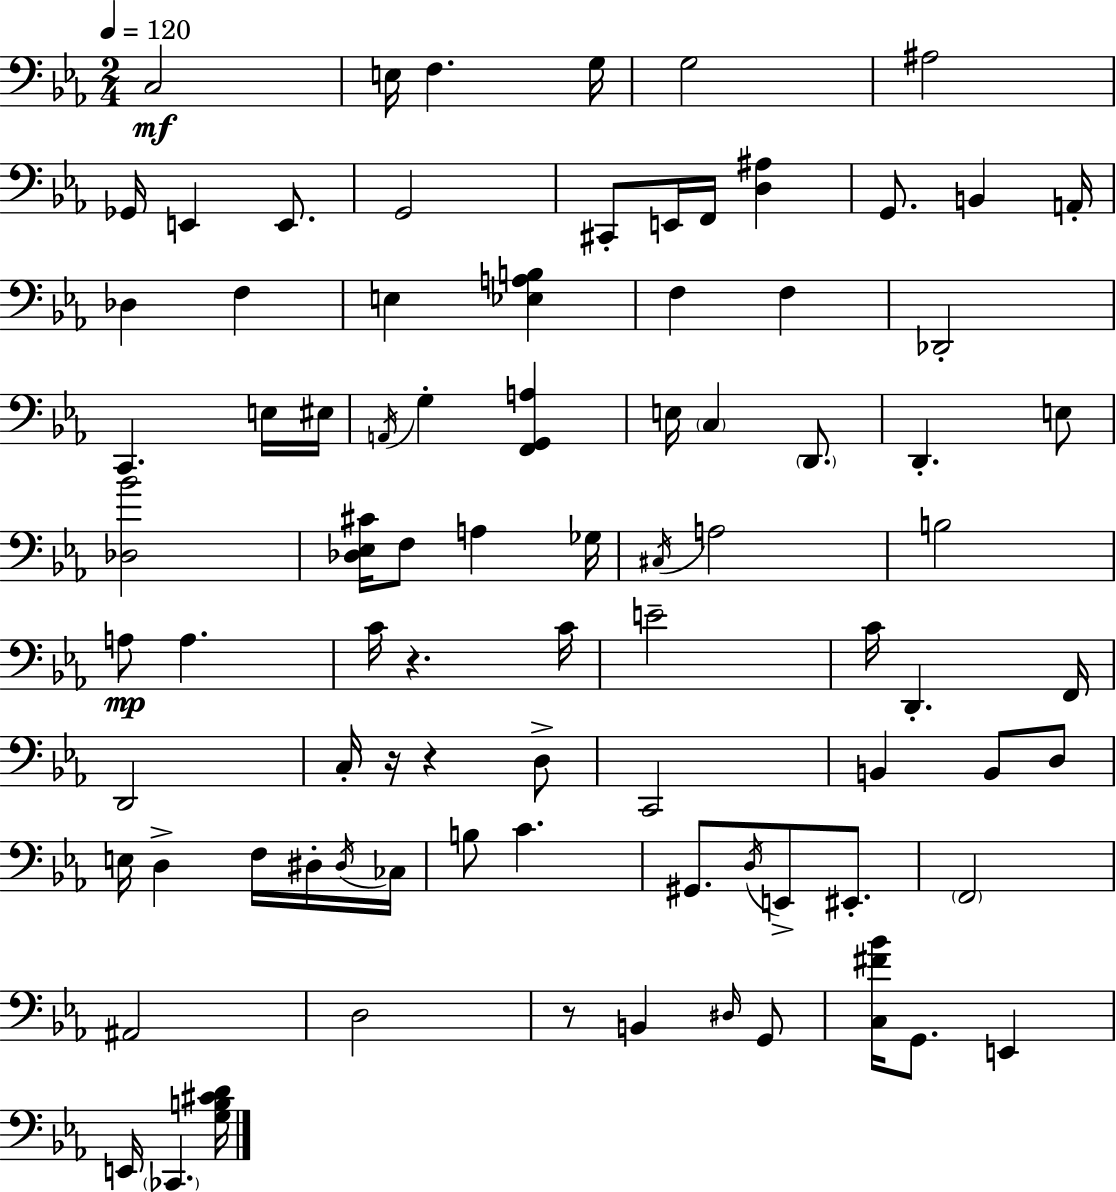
{
  \clef bass
  \numericTimeSignature
  \time 2/4
  \key c \minor
  \tempo 4 = 120
  c2\mf | e16 f4. g16 | g2 | ais2 | \break ges,16 e,4 e,8. | g,2 | cis,8-. e,16 f,16 <d ais>4 | g,8. b,4 a,16-. | \break des4 f4 | e4 <ees a b>4 | f4 f4 | des,2-. | \break c,4. e16 eis16 | \acciaccatura { a,16 } g4-. <f, g, a>4 | e16 \parenthesize c4 \parenthesize d,8. | d,4.-. e8 | \break <des bes'>2 | <des ees cis'>16 f8 a4 ges16 | \acciaccatura { cis16 } a2 | b2 | \break a8\mp a4. | c'16 r4. c'16 | e'2-- | c'16 d,4.-. f,16 | \break d,2 | c16-. r16 r4 d8-> | c,2 | b,4 b,8 d8 | \break e16 d4-> f16 dis16-. \acciaccatura { dis16 } ces16 | b8 c'4. | gis,8. \acciaccatura { d16 } e,8-> eis,8.-. | \parenthesize f,2 | \break ais,2 | d2 | r8 b,4 \grace { dis16 } g,8 | <c fis' bes'>16 g,8. e,4 | \break e,16 \parenthesize ces,4. <g b cis' d'>16 | \bar "|."
}